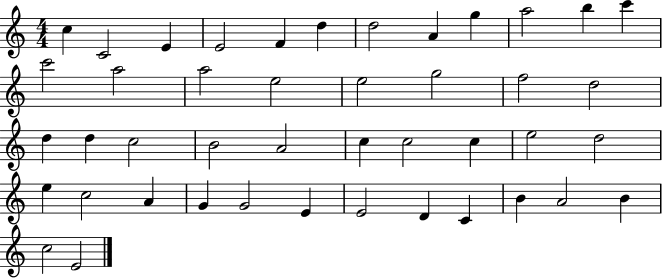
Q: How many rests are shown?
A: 0